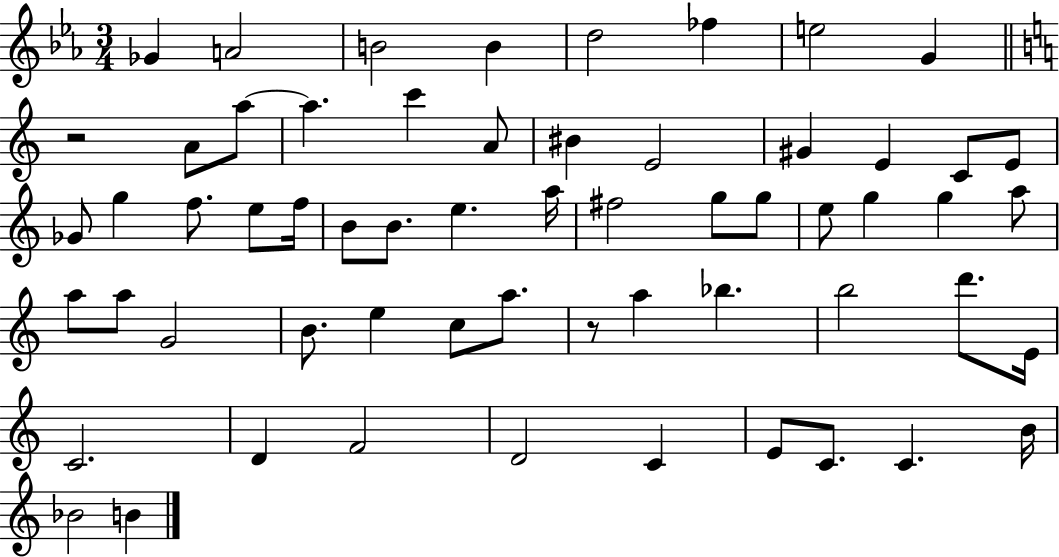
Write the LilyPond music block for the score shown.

{
  \clef treble
  \numericTimeSignature
  \time 3/4
  \key ees \major
  ges'4 a'2 | b'2 b'4 | d''2 fes''4 | e''2 g'4 | \break \bar "||" \break \key a \minor r2 a'8 a''8~ | a''4. c'''4 a'8 | bis'4 e'2 | gis'4 e'4 c'8 e'8 | \break ges'8 g''4 f''8. e''8 f''16 | b'8 b'8. e''4. a''16 | fis''2 g''8 g''8 | e''8 g''4 g''4 a''8 | \break a''8 a''8 g'2 | b'8. e''4 c''8 a''8. | r8 a''4 bes''4. | b''2 d'''8. e'16 | \break c'2. | d'4 f'2 | d'2 c'4 | e'8 c'8. c'4. b'16 | \break bes'2 b'4 | \bar "|."
}